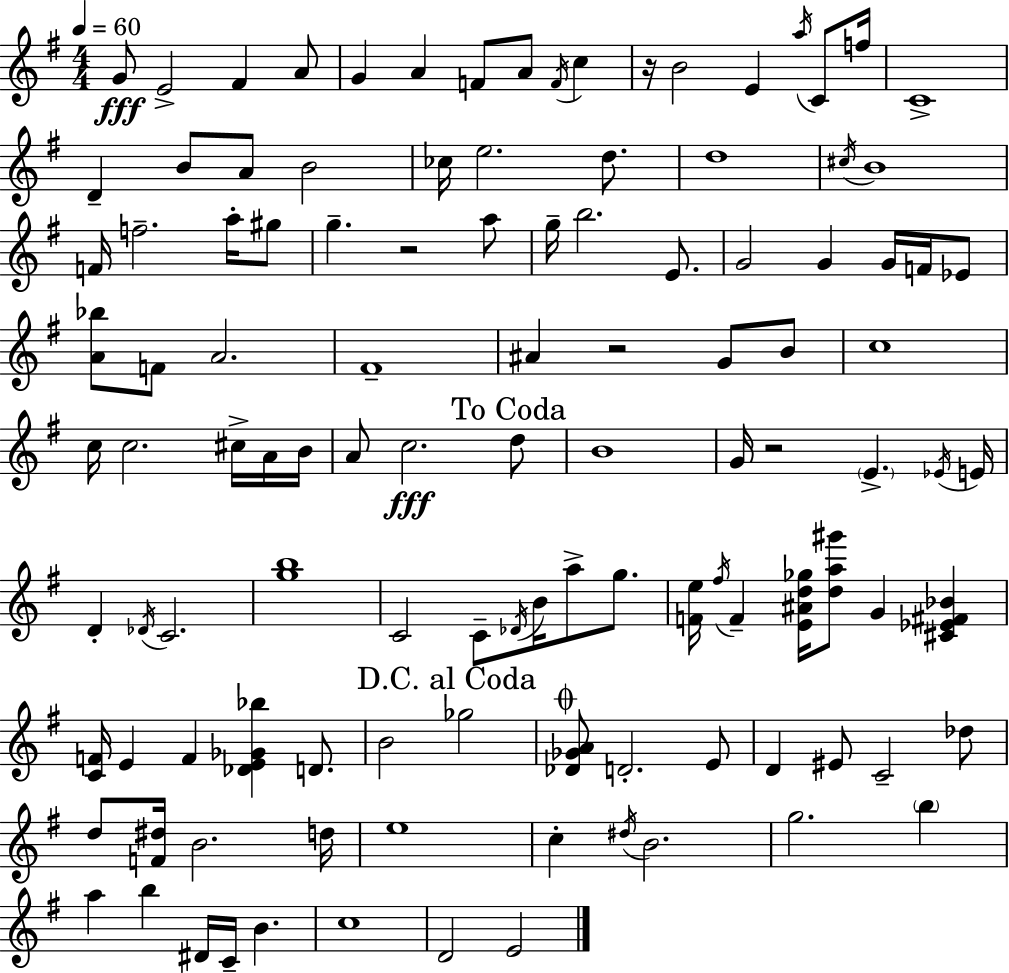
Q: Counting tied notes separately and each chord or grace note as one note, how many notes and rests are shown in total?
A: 114